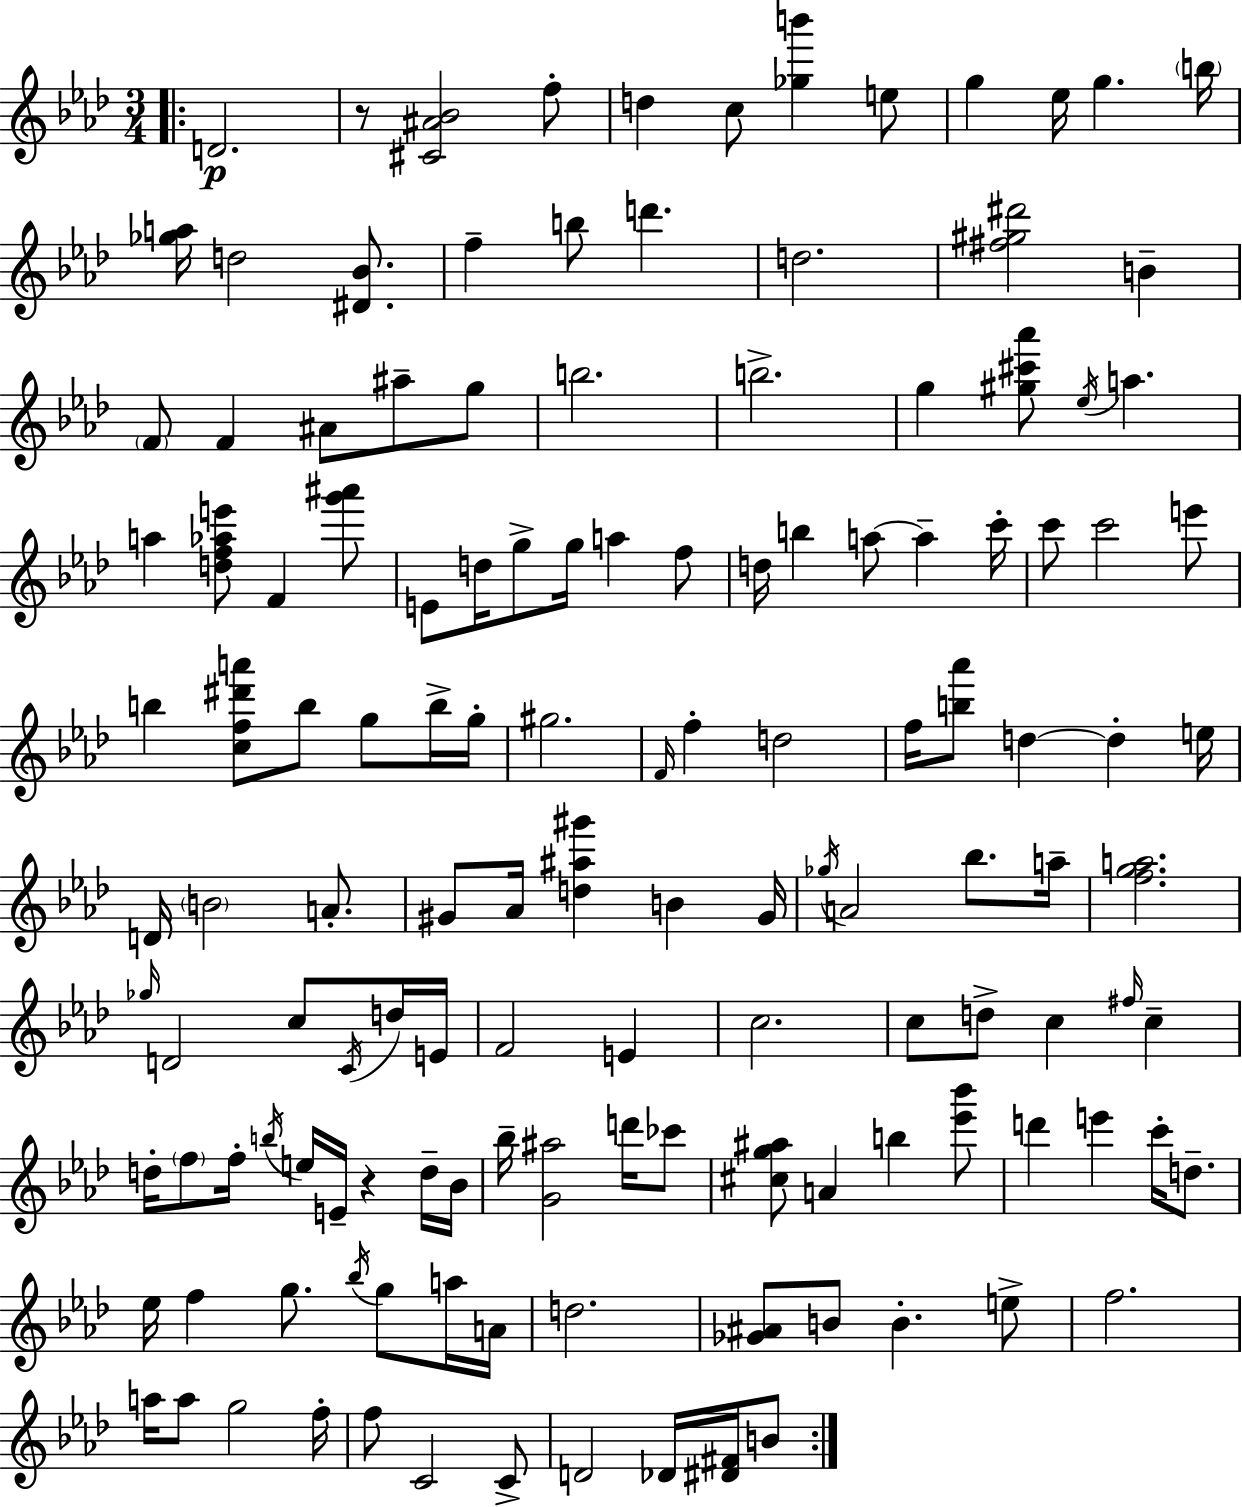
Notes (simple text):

D4/h. R/e [C#4,A#4,Bb4]/h F5/e D5/q C5/e [Gb5,B6]/q E5/e G5/q Eb5/s G5/q. B5/s [Gb5,A5]/s D5/h [D#4,Bb4]/e. F5/q B5/e D6/q. D5/h. [F#5,G#5,D#6]/h B4/q F4/e F4/q A#4/e A#5/e G5/e B5/h. B5/h. G5/q [G#5,C#6,Ab6]/e {Eb5/s} A5/q. A5/q [D5,F5,Ab5,E6]/e F4/q [G6,A#6]/e E4/e D5/s G5/e G5/s A5/q F5/e D5/s B5/q A5/e A5/q C6/s C6/e C6/h E6/e B5/q [C5,F5,D#6,A6]/e B5/e G5/e B5/s G5/s G#5/h. {F4/s} F5/q D5/h F5/s [B5,Ab6]/e D5/q D5/q E5/s D4/s B4/h A4/e. G#4/e Ab4/s [D5,A#5,G#6]/q B4/q G#4/s {Gb5/s} A4/h Bb5/e. A5/s [F5,G5,A5]/h. {Gb5/s} D4/h C5/e {C4/s} D5/s E4/s F4/h E4/q C5/h. C5/e D5/e C5/q {F#5/s} C5/q D5/s F5/e F5/s {B5/s} E5/s E4/s R/q D5/s Bb4/s Bb5/s [G4,A#5]/h D6/s Cb6/e [C#5,G5,A#5]/e A4/q B5/q [Eb6,Bb6]/e D6/q E6/q C6/s D5/e. Eb5/s F5/q G5/e. {Bb5/s} G5/e A5/s A4/s D5/h. [Gb4,A#4]/e B4/e B4/q. E5/e F5/h. A5/s A5/e G5/h F5/s F5/e C4/h C4/e D4/h Db4/s [D#4,F#4]/s B4/e